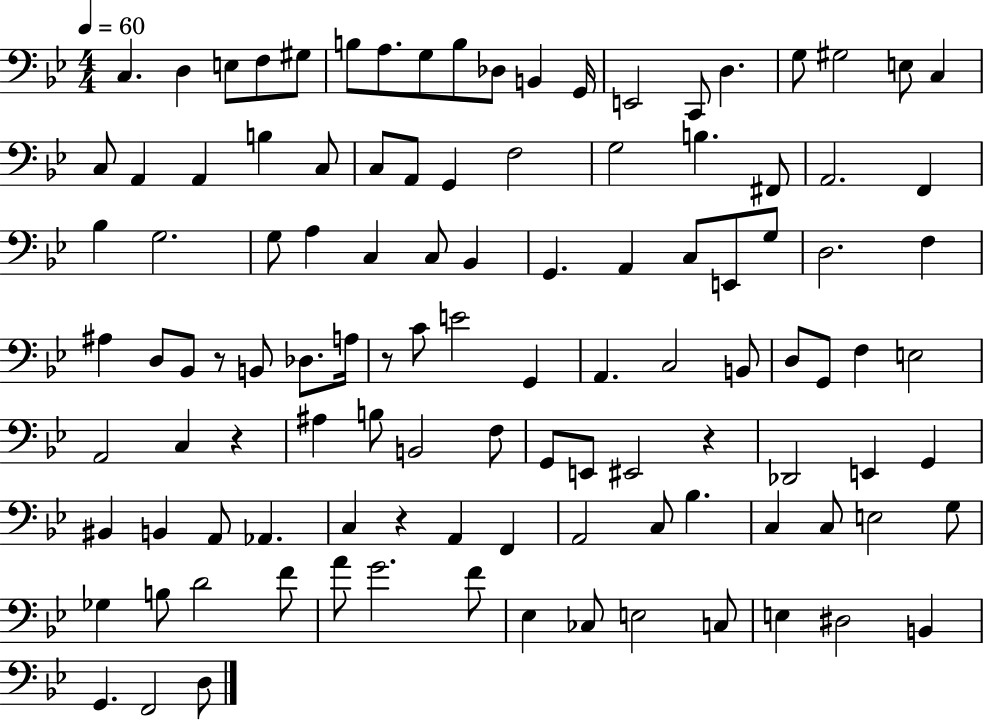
X:1
T:
M:4/4
L:1/8
Q:1/4=60
K:Bb clef=bass
C,3 D,2 =E, F, ^G, | =B, A,3/2 G, =B, _D, =B,,2 G,,/2 | =E,,4 C,, D,3 | G, ^G,4 =E, C,2 |
C, A,,2 A,,2 =B,2 C, | C, A,, G,,2 F,4 | G,4 =B,3 ^F,, | A,,6 F,,2 |
B,2 G,6 | G, A,2 C,2 C, B,,2 | G,,3 A,,2 C, =E,, G, | D,6 F,2 |
^A,2 D, B,, z =B,, _D,3/2 =A,/2 | z C =E4 G,,2 | A,,3 C,4 =B,, | D, G,, F,2 =E,4 |
A,,4 C,2 z2 | ^A,2 =B, =B,,4 F, | G,, =E,, ^E,,4 z2 | _D,,4 =E,,2 G,,2 |
^B,,2 =B,,2 A,, _A,,3 | C,2 z2 A,,2 F,,2 | A,,4 C, B,3 | C,2 C, =E,4 G, |
_G,2 =B, D4 F | A G6 F | E,2 _C, =E,4 =C, | =E,2 ^D,4 =B,,2 |
G,,3 F,,4 D, |]